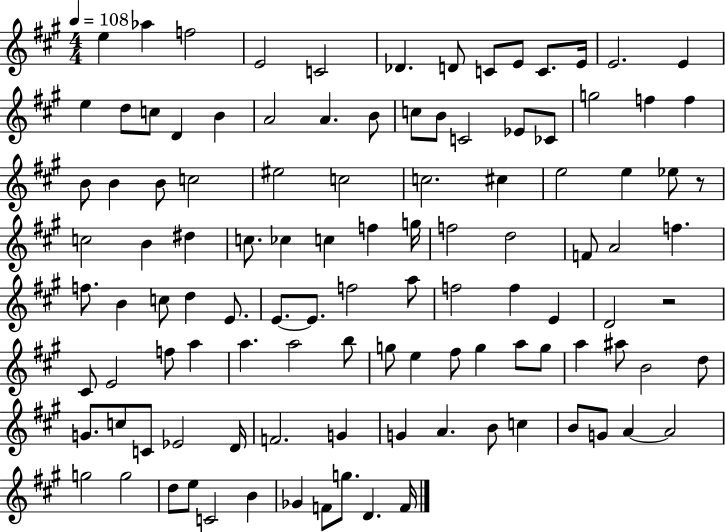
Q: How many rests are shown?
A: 2